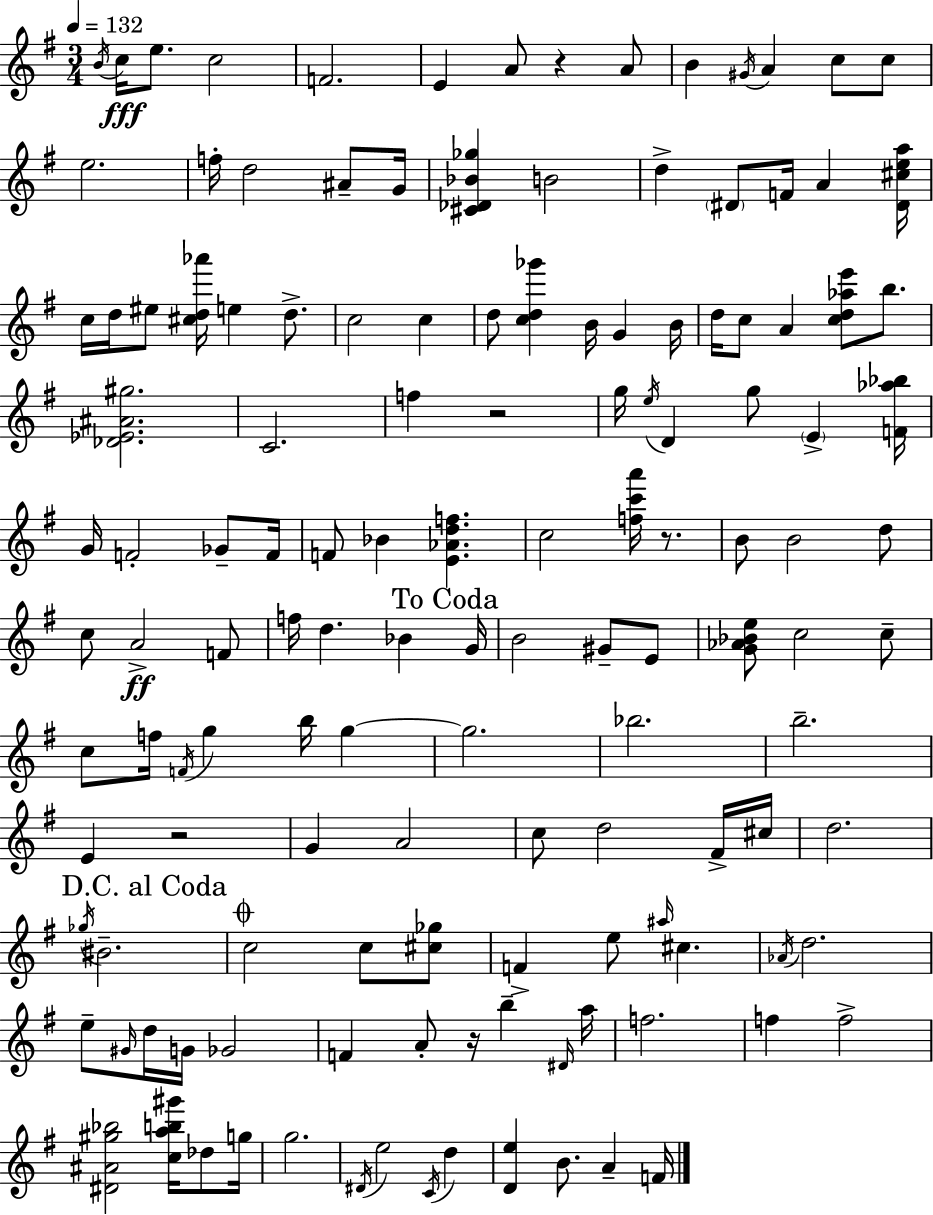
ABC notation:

X:1
T:
M:3/4
L:1/8
Q:1/4=132
K:Em
{/B/2} !fff!c/2 e3/2 c4 | =F6 | E2 A z2 A | B2 {/^G/2} A2 c c |
e6 | .=f/2 d4 !tenuto!^A G/2 | [^C_D_B_g]2 =B4 | !accent!d2 ^D =F/2 A2 [^D^cea]/2 |
c/2 d/2 ^e [^cd_a']/2 =e2 !accent!d3/2 | c4 c2 | d [cd_g']2 B/2 =G2 B/2 | d/2 c A2 [cd_ae'] b3/2 |
[_D_E^A^g]6 | C6 | =f2 z4 | g/2 {/e/2} D2 g !accent!E2 [=F_a_b]/2 |
G/2 .=F4 !tenuto!_G =F/2 | =F _B2 [E_Ad=f]3 | c4 [=fc'a']/2 z3/2 | B B4 d |
c !ff!!accent!A4 =F | =f/2 d3 _B2 G/2 "^To Coda"| B4 !tenuto!^G E | [G_A_Be] c4 !tenuto!c |
c =f/2 {/=F/2} g2 b/2 g2- | g6 | _b6 | !tenuto!b6 |
E2 z4 | G2 A4 | c d4 !accent!F/2 ^c/2 | d6 |
{/_g/2} !tenuto!^B6 "^D.C. al Coda"| !coda!c4 c [^c_g] | !accent!=F2 e {^a/2} ^c3 | {/_A/2} d6 |
!tenuto!e {^G/2} d/2 =G/2 _G4 | =F2 .A z/2 !tenuto!b2 {^D/2} a/2 | =f6 | =f2 !accent!=f4 |
[^D^A^g_b]4 [c=a=b^g']/2 _d =g/2 | g6 | {/^D/2} e4 {/C/2} =d2 | [De]2 B3/2 !tenuto!A2 =F/2 |]